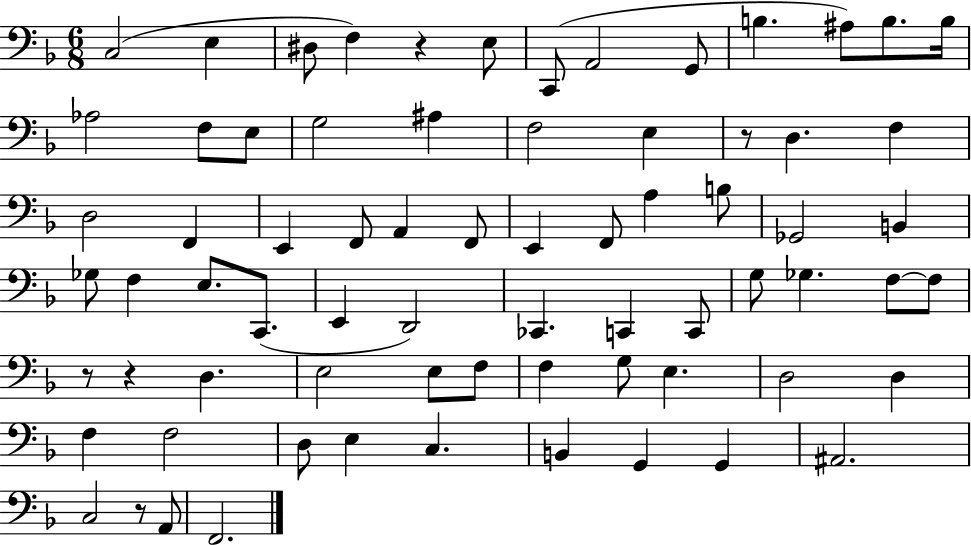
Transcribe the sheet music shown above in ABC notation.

X:1
T:
M:6/8
L:1/8
K:F clef=bass
(C,4 E,2 | ^D, F,2) z2 E, | (C,, A,,4 G,, | =B,3 ^A,) =B,3/2 =B,/2 |
_A,4 F, E, | G,4 ^A,2 | F,4 E,2 | z D,3 F,2 |
D,4 F,,2 | E,,2 F,, A,,2 F,, | E,,2 F,, A,2 =B, | _G,,4 =B,,2 |
_G, F,2 E,3/2 (C,,3/2 | E,,2 D,,4) | _C,,3 =C,,2 =C,, | G, _G,3 F,- F, |
z z2 D,3 | E,4 E, F, | F,2 G, E,3 | D,4 D,2 |
F,2 F,4 | D, E,2 C,3 | =B,,2 G,,2 G,,2 | ^A,,6 |
C,4 z A,, | F,,6 |]